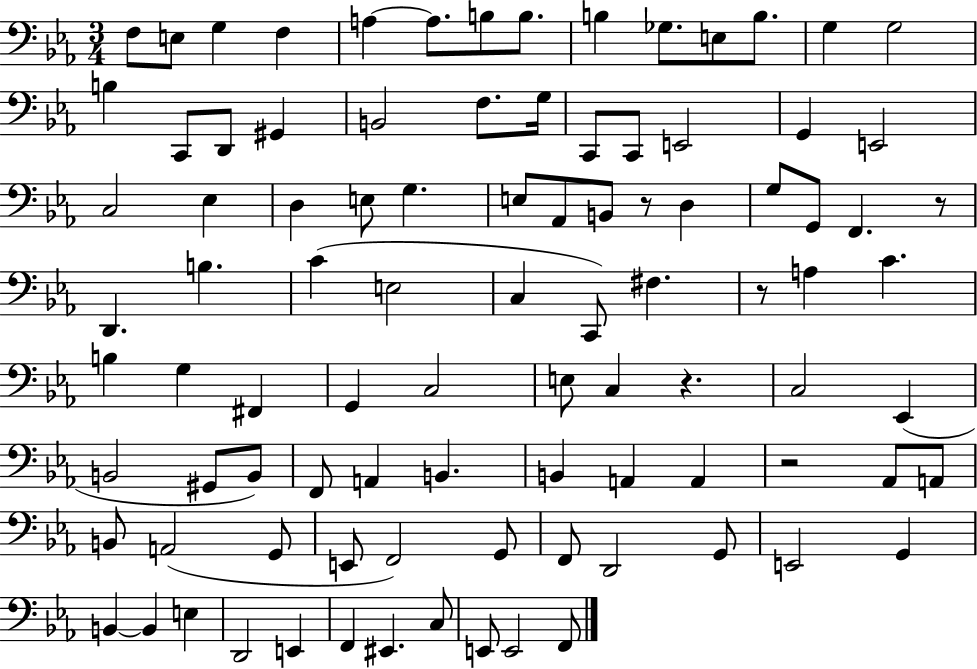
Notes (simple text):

F3/e E3/e G3/q F3/q A3/q A3/e. B3/e B3/e. B3/q Gb3/e. E3/e B3/e. G3/q G3/h B3/q C2/e D2/e G#2/q B2/h F3/e. G3/s C2/e C2/e E2/h G2/q E2/h C3/h Eb3/q D3/q E3/e G3/q. E3/e Ab2/e B2/e R/e D3/q G3/e G2/e F2/q. R/e D2/q. B3/q. C4/q E3/h C3/q C2/e F#3/q. R/e A3/q C4/q. B3/q G3/q F#2/q G2/q C3/h E3/e C3/q R/q. C3/h Eb2/q B2/h G#2/e B2/e F2/e A2/q B2/q. B2/q A2/q A2/q R/h Ab2/e A2/e B2/e A2/h G2/e E2/e F2/h G2/e F2/e D2/h G2/e E2/h G2/q B2/q B2/q E3/q D2/h E2/q F2/q E#2/q. C3/e E2/e E2/h F2/e